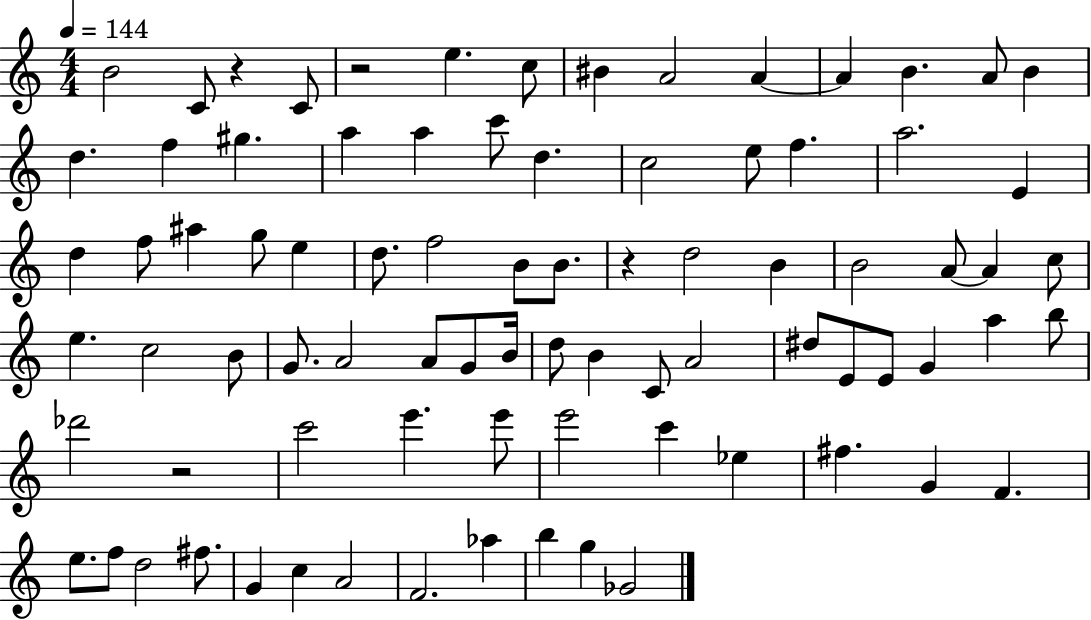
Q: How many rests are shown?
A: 4